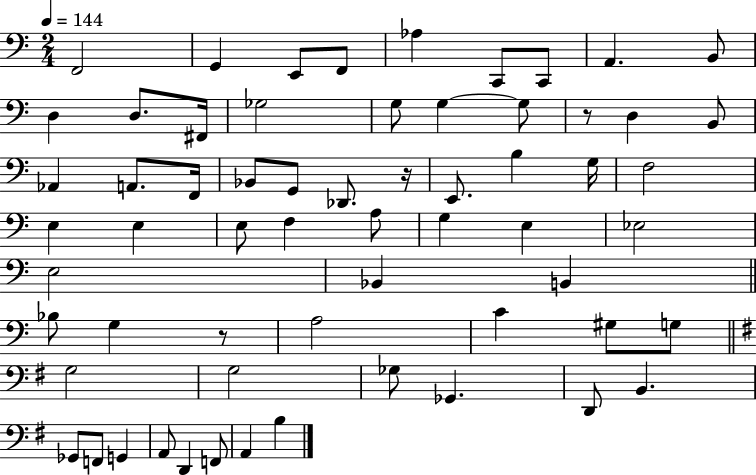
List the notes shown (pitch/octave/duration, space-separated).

F2/h G2/q E2/e F2/e Ab3/q C2/e C2/e A2/q. B2/e D3/q D3/e. F#2/s Gb3/h G3/e G3/q G3/e R/e D3/q B2/e Ab2/q A2/e. F2/s Bb2/e G2/e Db2/e. R/s E2/e. B3/q G3/s F3/h E3/q E3/q E3/e F3/q A3/e G3/q E3/q Eb3/h E3/h Bb2/q B2/q Bb3/e G3/q R/e A3/h C4/q G#3/e G3/e G3/h G3/h Gb3/e Gb2/q. D2/e B2/q. Gb2/e F2/e G2/q A2/e D2/q F2/e A2/q B3/q